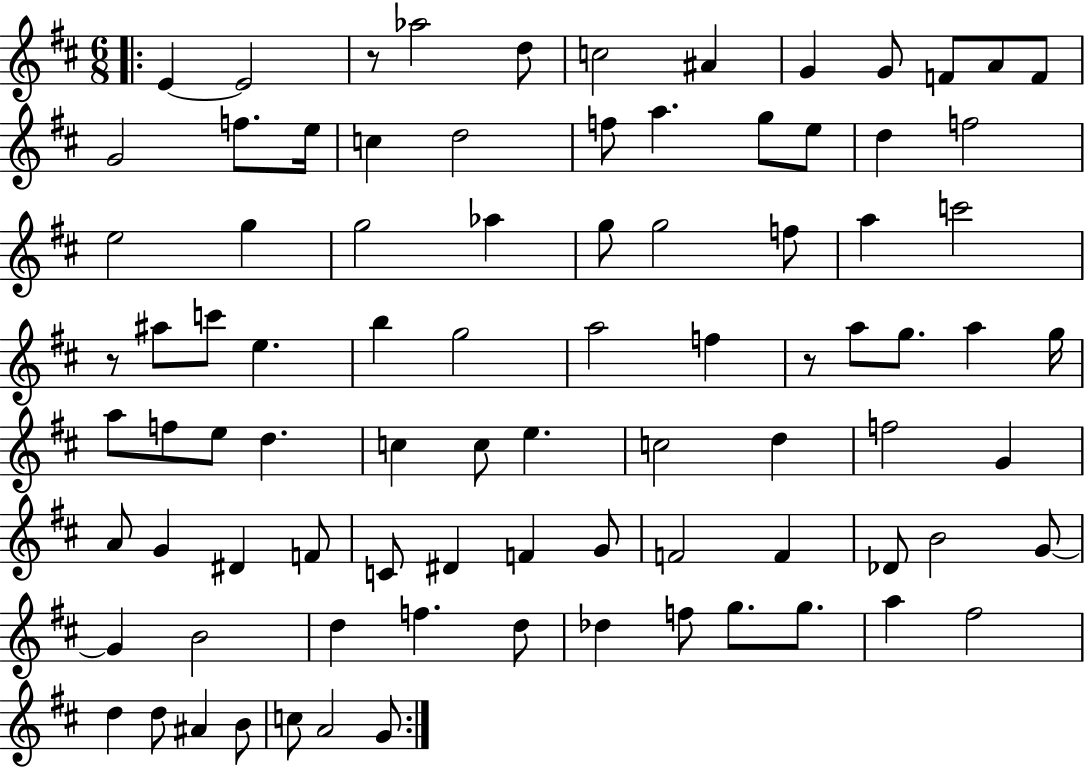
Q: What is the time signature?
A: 6/8